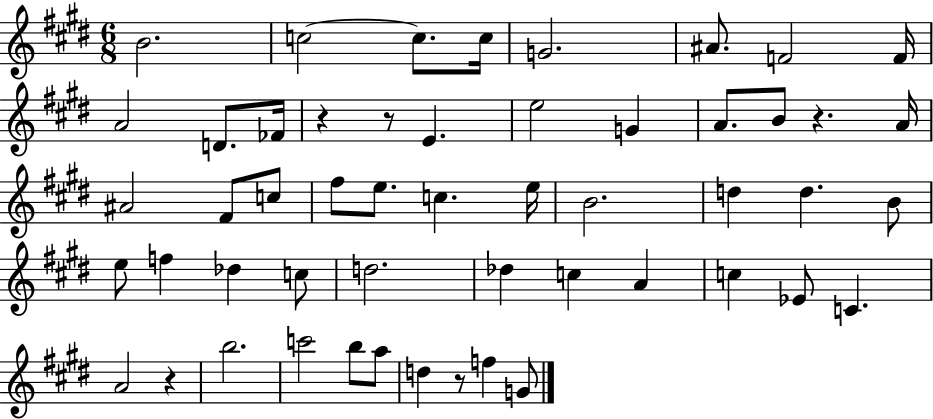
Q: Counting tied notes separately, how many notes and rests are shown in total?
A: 52